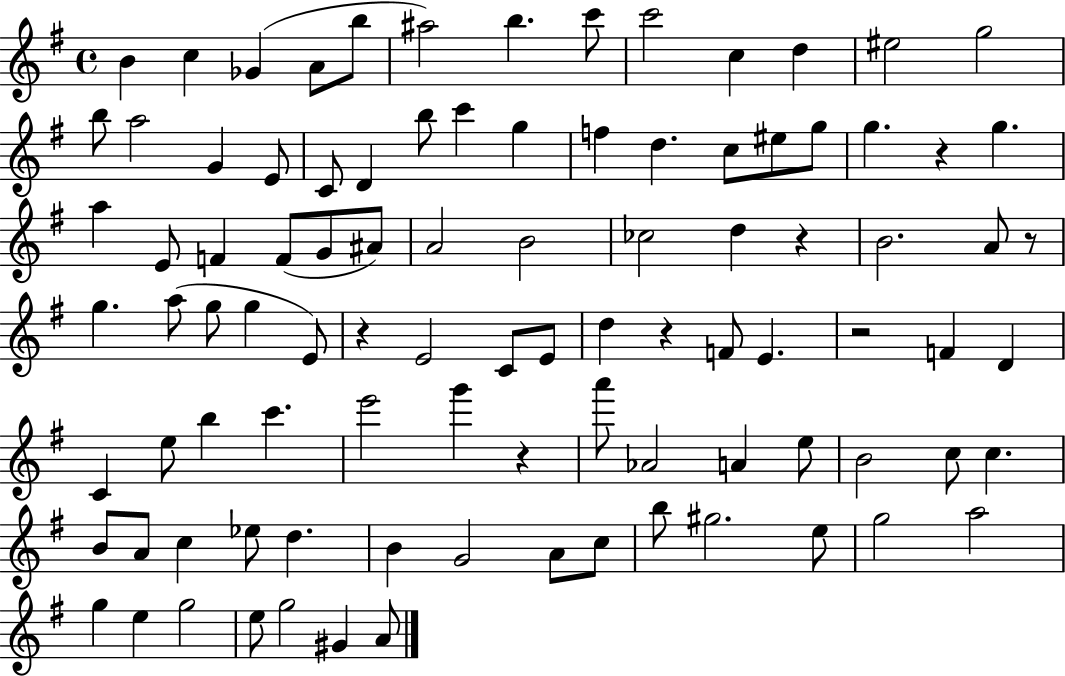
B4/q C5/q Gb4/q A4/e B5/e A#5/h B5/q. C6/e C6/h C5/q D5/q E#5/h G5/h B5/e A5/h G4/q E4/e C4/e D4/q B5/e C6/q G5/q F5/q D5/q. C5/e E#5/e G5/e G5/q. R/q G5/q. A5/q E4/e F4/q F4/e G4/e A#4/e A4/h B4/h Cb5/h D5/q R/q B4/h. A4/e R/e G5/q. A5/e G5/e G5/q E4/e R/q E4/h C4/e E4/e D5/q R/q F4/e E4/q. R/h F4/q D4/q C4/q E5/e B5/q C6/q. E6/h G6/q R/q A6/e Ab4/h A4/q E5/e B4/h C5/e C5/q. B4/e A4/e C5/q Eb5/e D5/q. B4/q G4/h A4/e C5/e B5/e G#5/h. E5/e G5/h A5/h G5/q E5/q G5/h E5/e G5/h G#4/q A4/e